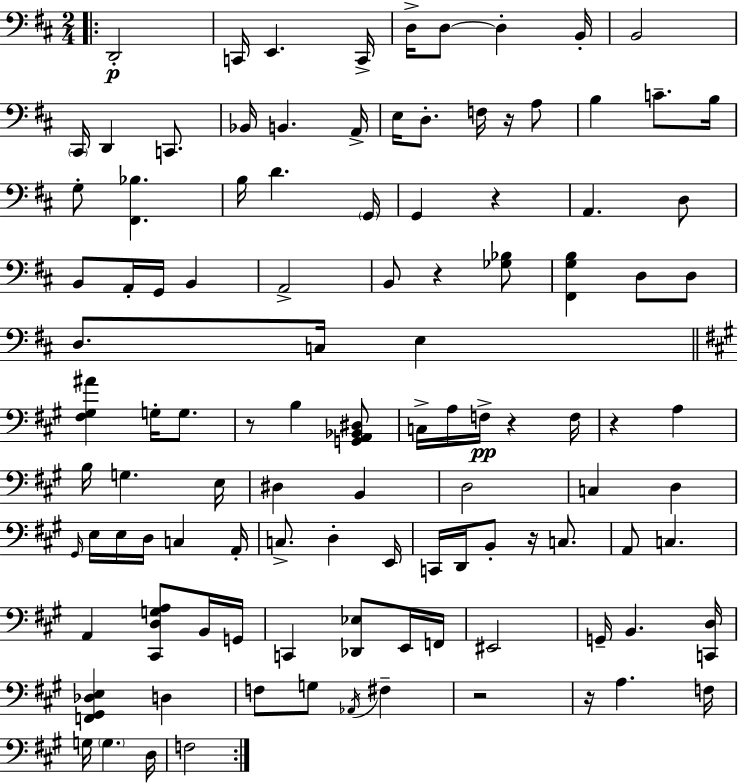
D2/h C2/s E2/q. C2/s D3/s D3/e D3/q B2/s B2/h C#2/s D2/q C2/e. Bb2/s B2/q. A2/s E3/s D3/e. F3/s R/s A3/e B3/q C4/e. B3/s G3/e [F#2,Bb3]/q. B3/s D4/q. G2/s G2/q R/q A2/q. D3/e B2/e A2/s G2/s B2/q A2/h B2/e R/q [Gb3,Bb3]/e [F#2,G3,B3]/q D3/e D3/e D3/e. C3/s E3/q [F#3,G#3,A#4]/q G3/s G3/e. R/e B3/q [G2,A2,Bb2,D#3]/e C3/s A3/s F3/s R/q F3/s R/q A3/q B3/s G3/q. E3/s D#3/q B2/q D3/h C3/q D3/q {G#2/s} E3/s E3/s D3/s C3/q A2/s C3/e. D3/q E2/s C2/s D2/s B2/e R/s C3/e. A2/e C3/q. A2/q [C#2,D3,G3,A3]/e B2/s G2/s C2/q [Db2,Eb3]/e E2/s F2/s E#2/h G2/s B2/q. [C2,D3]/s [F2,G#2,Db3,E3]/q D3/q F3/e G3/e {Ab2/s} F#3/q R/h R/s A3/q. F3/s G3/s G3/q. D3/s F3/h